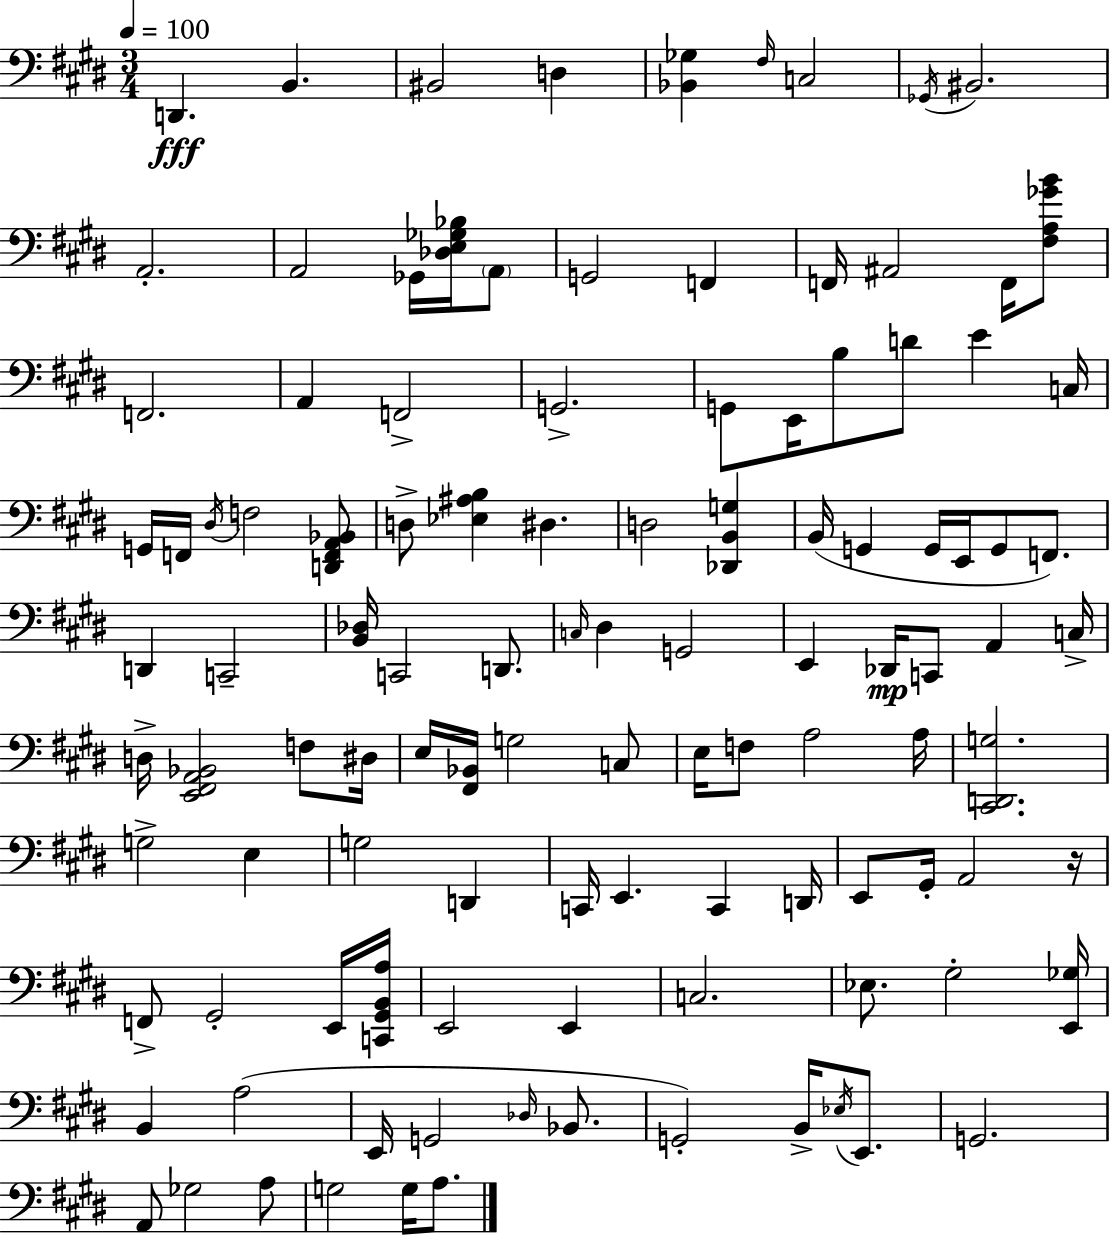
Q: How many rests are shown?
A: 1